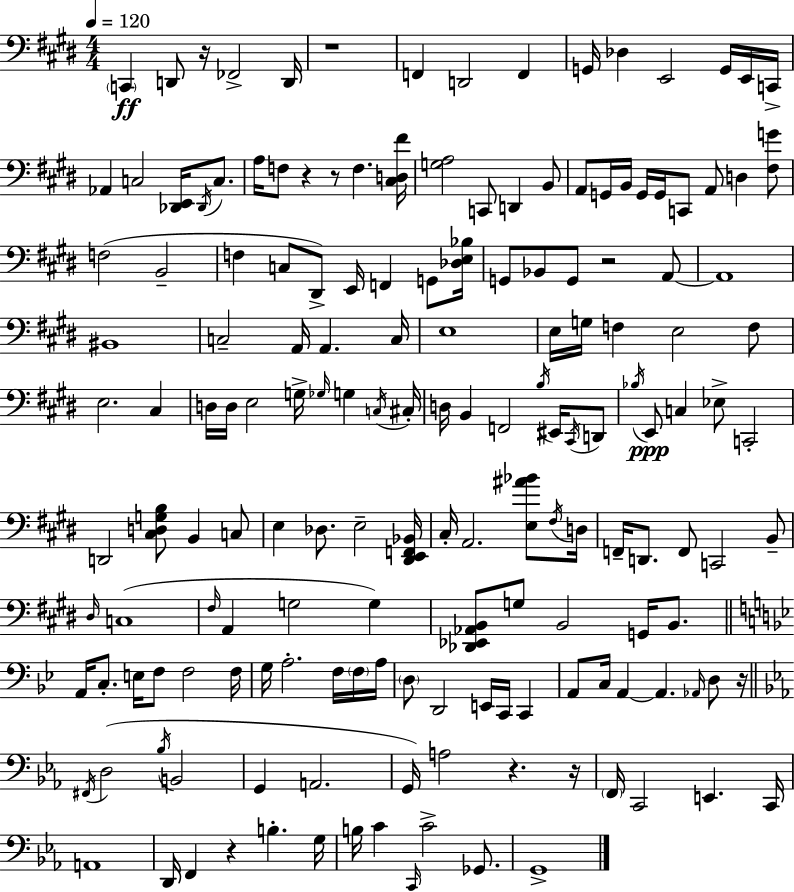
{
  \clef bass
  \numericTimeSignature
  \time 4/4
  \key e \major
  \tempo 4 = 120
  \parenthesize c,4\ff d,8 r16 fes,2-> d,16 | r1 | f,4 d,2 f,4 | g,16 des4 e,2 g,16 e,16 c,16-> | \break aes,4 c2 <des, e,>16 \acciaccatura { des,16 } c8. | a16 f8 r4 r8 f4. <cis d fis'>16 | <g a>2 c,8 d,4 b,8 | a,8 g,16 b,16 g,16 g,16 c,8 a,8 d4 <fis g'>8 | \break f2( b,2-- | f4 c8 dis,8->) e,16 f,4 g,8 <des e bes>16 | g,8 bes,8 g,8 r2 a,8~ | a,1 | \break bis,1 | c2-- a,16 a,4. c16 | e1 | e16 g16 f4 e2 f8 | \break e2. cis4 | d16 d16 e2 g16-> \grace { ges16 } g4 \acciaccatura { c16 } cis16-. | d16 b,4 f,2 \acciaccatura { b16 } eis,16 \acciaccatura { cis,16 } d,8 | \acciaccatura { bes16 }\ppp e,8 c4 ees8-> c,2-. | \break d,2 <cis d g b>8 b,4 c8 | e4 des8. e2-- <dis, e, f, bes,>16 | cis16-. a,2. <e ais' bes'>8 \acciaccatura { fis16 } d16 | f,16-- d,8. f,8 c,2 b,8-- | \break \grace { dis16 } c1( | \grace { fis16 } a,4 g2 g4) | <des, ees, aes, b,>8 g8 b,2 g,16 b,8. | \bar "||" \break \key bes \major a,16 c8.-. e16 f8 f2 f16 | g16 a2.-. f16 \parenthesize f16 a16 | \parenthesize d8 d,2 e,16 c,16 c,4 | a,8 c16 a,4~ a,4. \grace { aes,16 } d8 r16 | \break \bar "||" \break \key ees \major \acciaccatura { fis,16 } d2( \acciaccatura { bes16 } b,2 | g,4 a,2. | g,16) a2 r4. r16 | \parenthesize f,16 c,2 e,4. c,16 | \break a,1 | d,16 f,4 r4 b4.-. g16 | b16 c'4 \grace { c,16 } c'2-> ges,8. | g,1-> | \break \bar "|."
}